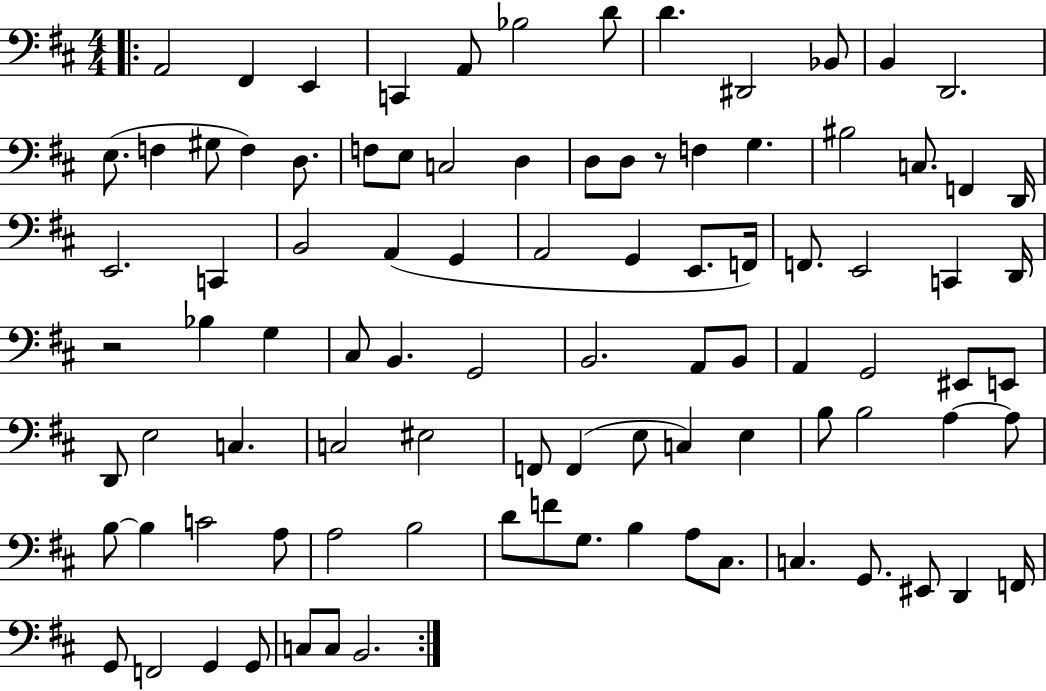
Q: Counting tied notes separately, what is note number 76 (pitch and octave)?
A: F4